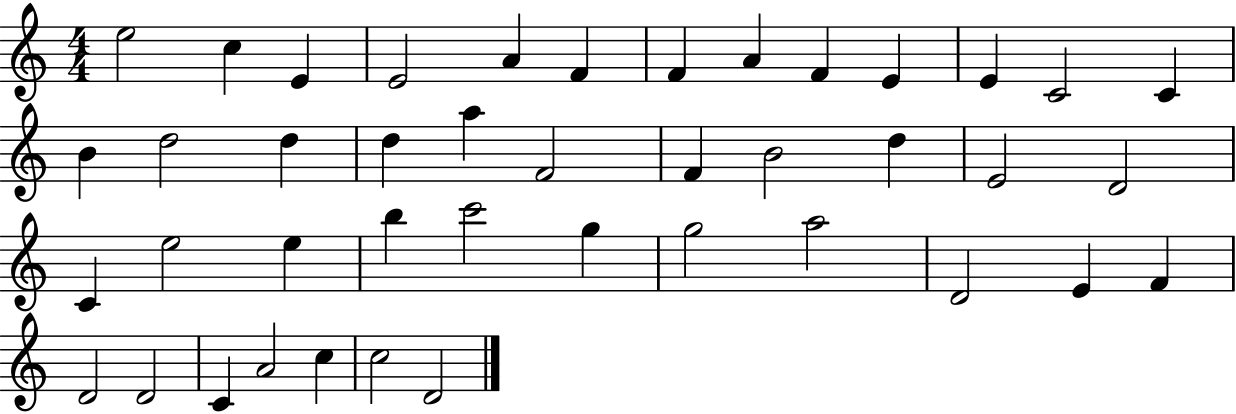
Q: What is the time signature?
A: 4/4